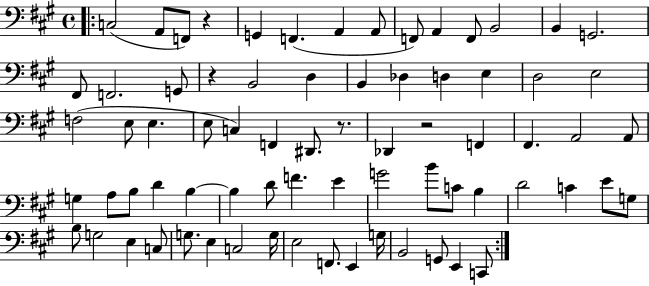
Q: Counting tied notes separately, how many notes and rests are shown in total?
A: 73